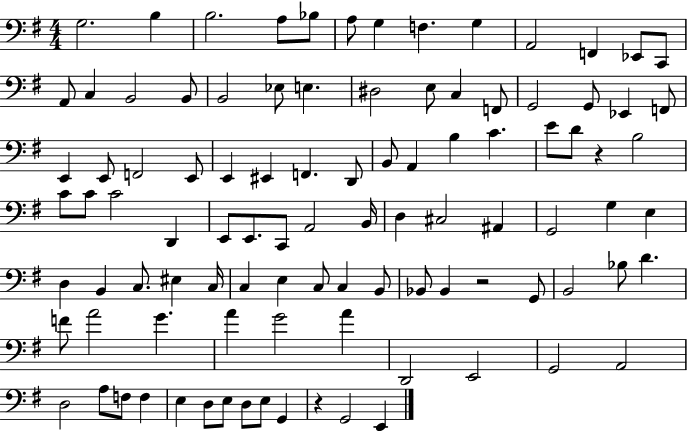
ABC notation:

X:1
T:
M:4/4
L:1/8
K:G clef=bass
G,6 B,2 | B,6 A, _B, | A, G,2 =F,3 G,2 | A,,4 =F,,2 _E,, C,, |
A,, C,2 B,,4 B,, | B,,4 _E, =E,3 | ^D,4 E, C,2 =F,, | G,,4 G,, _E,,2 =F,, |
E,,2 E,, =F,,4 E,, | E,,2 ^E,,2 =F,,3 D,, | B,, A,,2 B,2 C3 | E D z2 B,4 |
C C C4 D,,2 | E,, E,,3/2 C,, A,,4 B,,/2 | D,2 ^C,4 ^A,,2 | G,,4 G,2 E,2 |
D,2 B,,2 C,3/2 ^E,2 C,/2 | C,2 E,2 C, C,2 B,, | _B,, _B,,2 z4 G,, | B,,4 _B, D3 |
=F A4 G3 | A2 G4 A2 | D,,4 E,,4 | G,,4 A,,4 |
D,4 A, =F, =F,2 | E,2 D, E, D, E, G,,2 | z2 G,,4 E,,2 |]